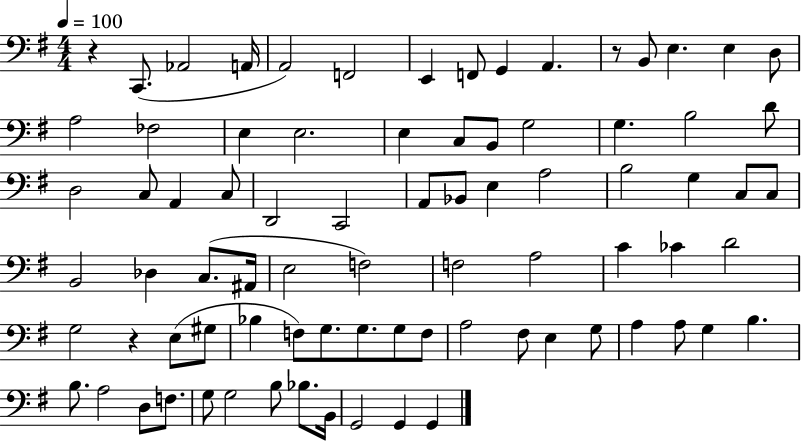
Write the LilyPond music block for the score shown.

{
  \clef bass
  \numericTimeSignature
  \time 4/4
  \key g \major
  \tempo 4 = 100
  r4 c,8.( aes,2 a,16 | a,2) f,2 | e,4 f,8 g,4 a,4. | r8 b,8 e4. e4 d8 | \break a2 fes2 | e4 e2. | e4 c8 b,8 g2 | g4. b2 d'8 | \break d2 c8 a,4 c8 | d,2 c,2 | a,8 bes,8 e4 a2 | b2 g4 c8 c8 | \break b,2 des4 c8.( ais,16 | e2 f2) | f2 a2 | c'4 ces'4 d'2 | \break g2 r4 e8( gis8 | bes4 f8) g8. g8. g8 f8 | a2 fis8 e4 g8 | a4 a8 g4 b4. | \break b8. a2 d8 f8. | g8 g2 b8 bes8. b,16 | g,2 g,4 g,4 | \bar "|."
}